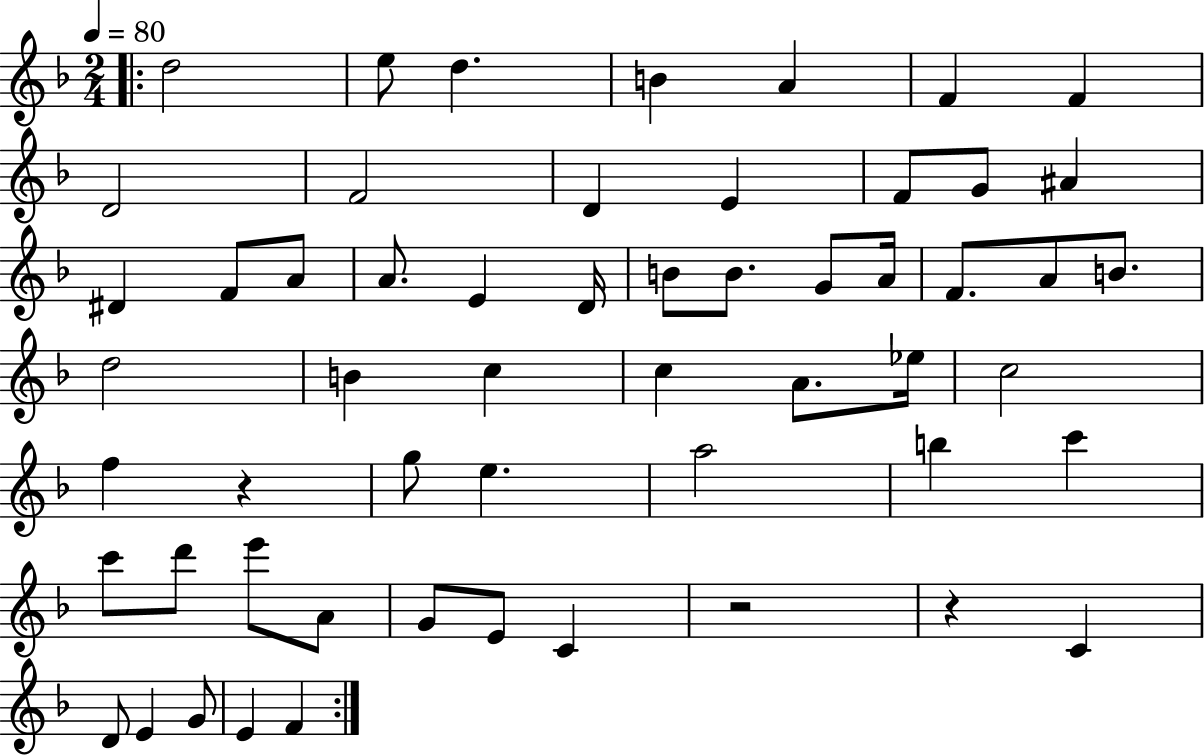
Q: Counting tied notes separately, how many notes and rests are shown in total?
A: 56